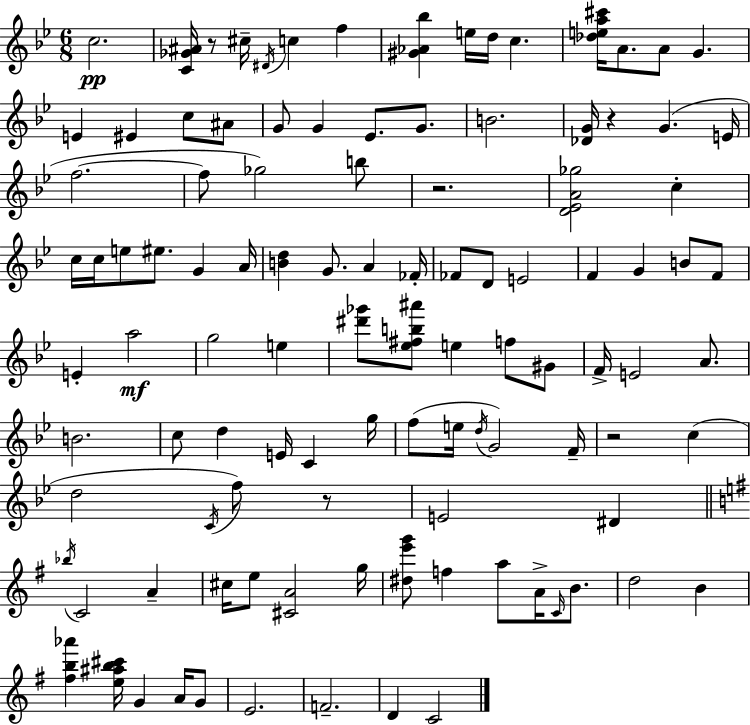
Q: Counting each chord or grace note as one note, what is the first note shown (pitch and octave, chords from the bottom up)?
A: C5